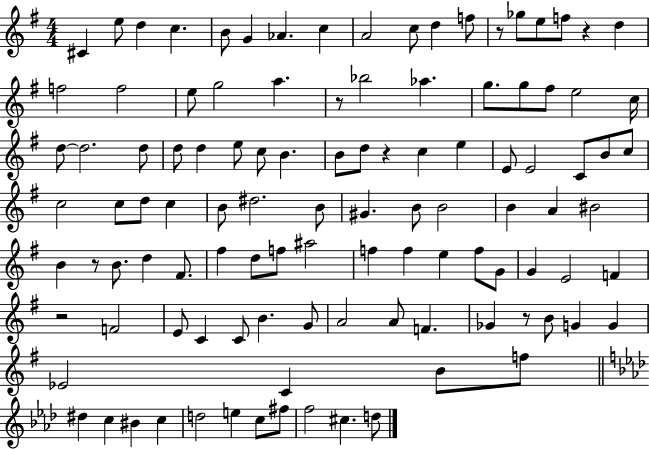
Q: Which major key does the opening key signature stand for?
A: G major